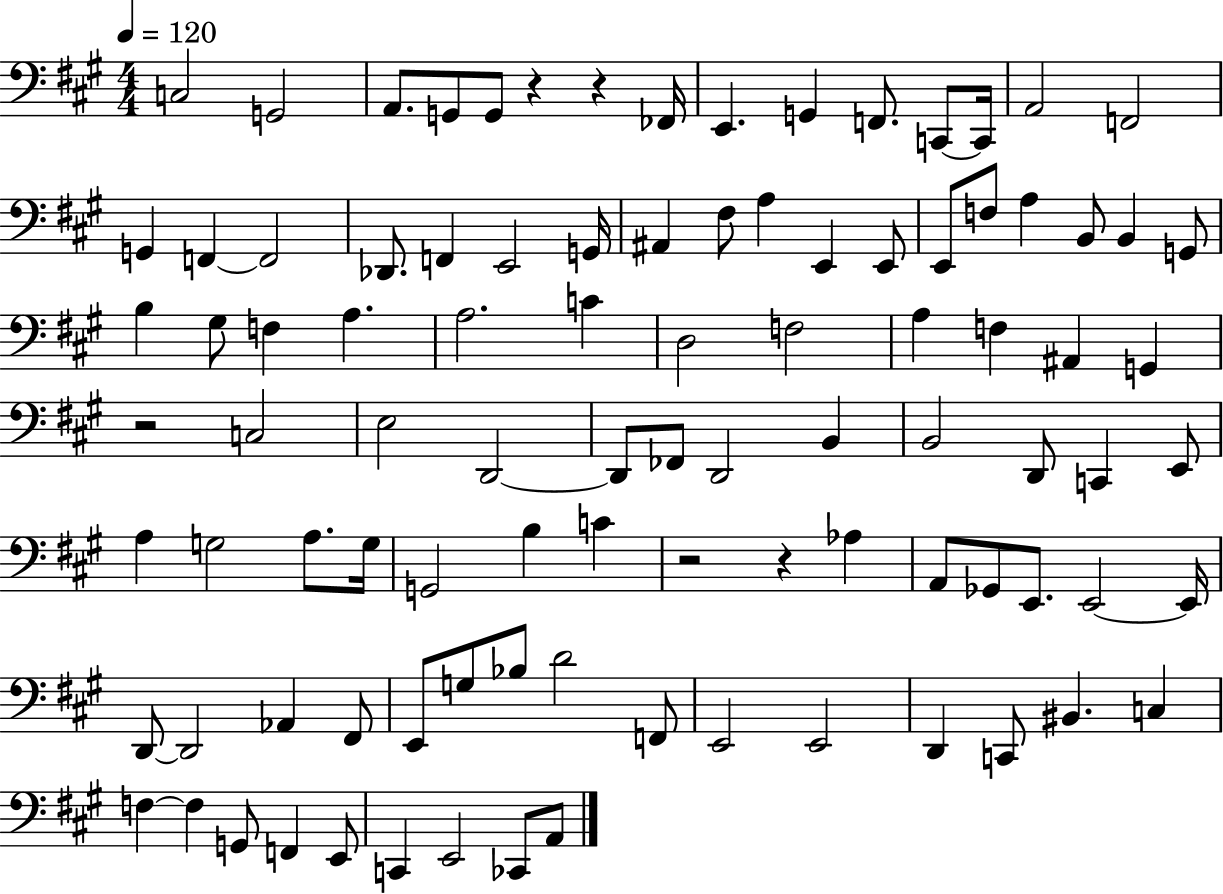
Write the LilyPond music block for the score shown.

{
  \clef bass
  \numericTimeSignature
  \time 4/4
  \key a \major
  \tempo 4 = 120
  c2 g,2 | a,8. g,8 g,8 r4 r4 fes,16 | e,4. g,4 f,8. c,8~ c,16 | a,2 f,2 | \break g,4 f,4~ f,2 | des,8. f,4 e,2 g,16 | ais,4 fis8 a4 e,4 e,8 | e,8 f8 a4 b,8 b,4 g,8 | \break b4 gis8 f4 a4. | a2. c'4 | d2 f2 | a4 f4 ais,4 g,4 | \break r2 c2 | e2 d,2~ | d,8 fes,8 d,2 b,4 | b,2 d,8 c,4 e,8 | \break a4 g2 a8. g16 | g,2 b4 c'4 | r2 r4 aes4 | a,8 ges,8 e,8. e,2~ e,16 | \break d,8~ d,2 aes,4 fis,8 | e,8 g8 bes8 d'2 f,8 | e,2 e,2 | d,4 c,8 bis,4. c4 | \break f4~ f4 g,8 f,4 e,8 | c,4 e,2 ces,8 a,8 | \bar "|."
}